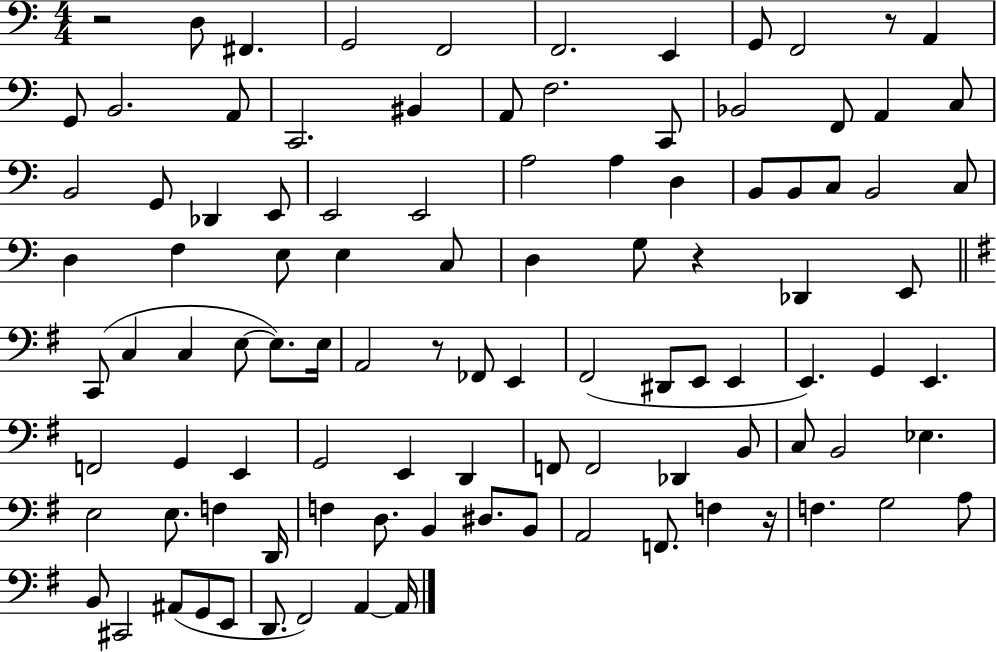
{
  \clef bass
  \numericTimeSignature
  \time 4/4
  \key c \major
  r2 d8 fis,4. | g,2 f,2 | f,2. e,4 | g,8 f,2 r8 a,4 | \break g,8 b,2. a,8 | c,2. bis,4 | a,8 f2. c,8 | bes,2 f,8 a,4 c8 | \break b,2 g,8 des,4 e,8 | e,2 e,2 | a2 a4 d4 | b,8 b,8 c8 b,2 c8 | \break d4 f4 e8 e4 c8 | d4 g8 r4 des,4 e,8 | \bar "||" \break \key g \major c,8( c4 c4 e8~ e8.) e16 | a,2 r8 fes,8 e,4 | fis,2( dis,8 e,8 e,4 | e,4.) g,4 e,4. | \break f,2 g,4 e,4 | g,2 e,4 d,4 | f,8 f,2 des,4 b,8 | c8 b,2 ees4. | \break e2 e8. f4 d,16 | f4 d8. b,4 dis8. b,8 | a,2 f,8. f4 r16 | f4. g2 a8 | \break b,8 cis,2 ais,8( g,8 e,8 | d,8. fis,2) a,4~ a,16 | \bar "|."
}